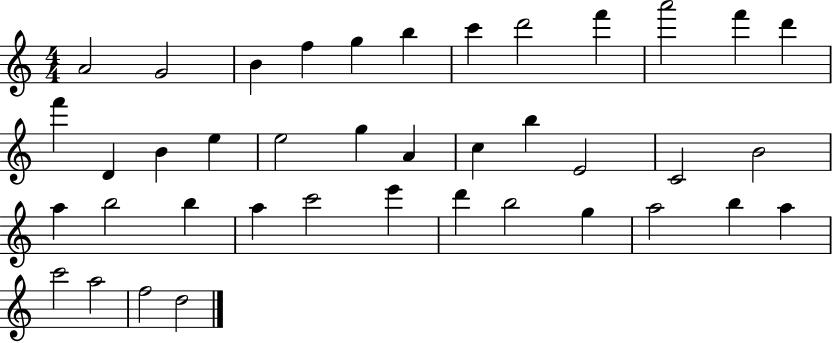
A4/h G4/h B4/q F5/q G5/q B5/q C6/q D6/h F6/q A6/h F6/q D6/q F6/q D4/q B4/q E5/q E5/h G5/q A4/q C5/q B5/q E4/h C4/h B4/h A5/q B5/h B5/q A5/q C6/h E6/q D6/q B5/h G5/q A5/h B5/q A5/q C6/h A5/h F5/h D5/h